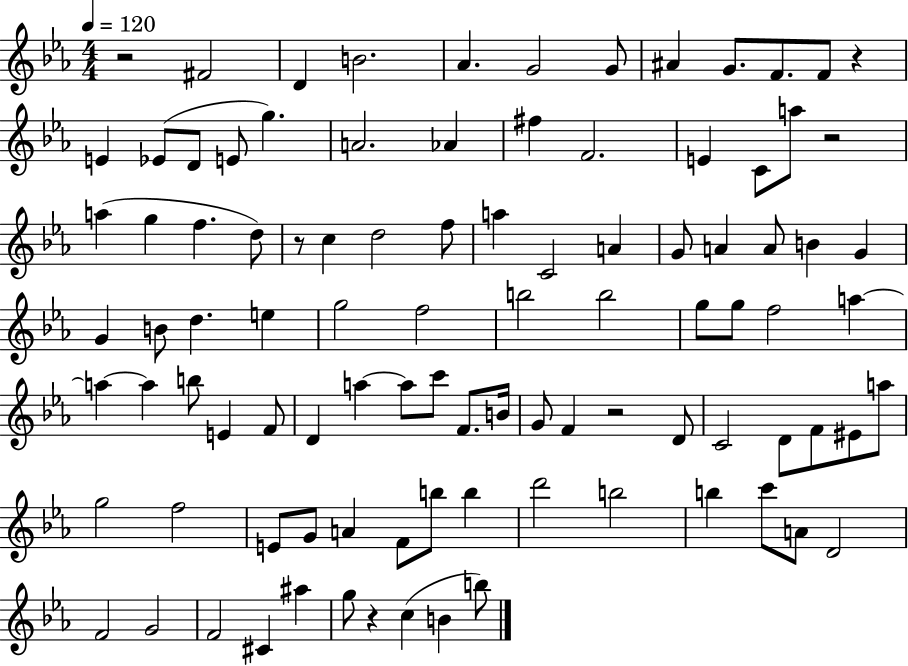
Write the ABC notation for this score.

X:1
T:
M:4/4
L:1/8
Q:1/4=120
K:Eb
z4 ^F4 | D2 =B6 | A3 G4 G | ^A2 G3/2 F3/2 F z2 |
=E2 (_E D =E g3) | =A6 _A2 | ^f2 =F6 | =E2 C =a z4 |
(=a2 g2 f3 d) | z c2 d4 f | =a2 C4 =A2 | G =A2 =A =B2 G2 |
G2 =B d3 =e2 | g4 f4 | =b4 =b4 | g g f4 =a2- |
=a2- =a2 =b =E2 F | D2 =a2- =a c' F3/2 =B/2 | G F2 z4 D | C4 D F ^E =a |
g4 f4 | =E G =A2 F =b =b2 | d'4 =b4 | =b2 c' =A D4 |
F4 G4 | F4 ^C2 ^a2 | g z2 (c2 =B2 =b) |]